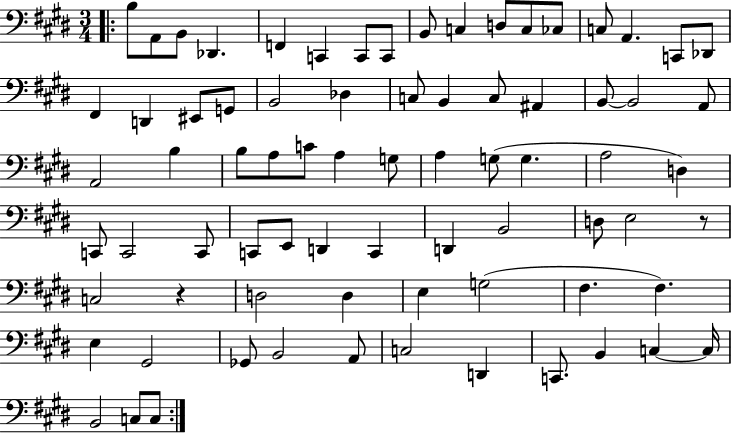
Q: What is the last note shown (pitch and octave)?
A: C3